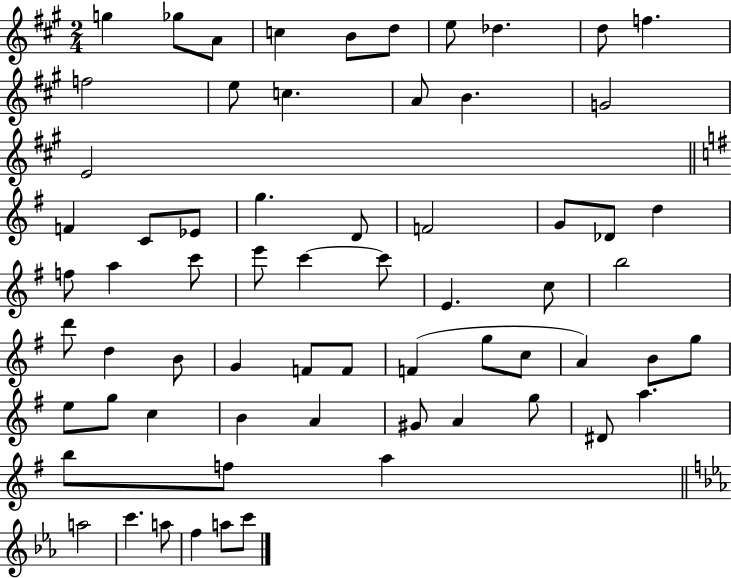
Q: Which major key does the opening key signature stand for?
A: A major